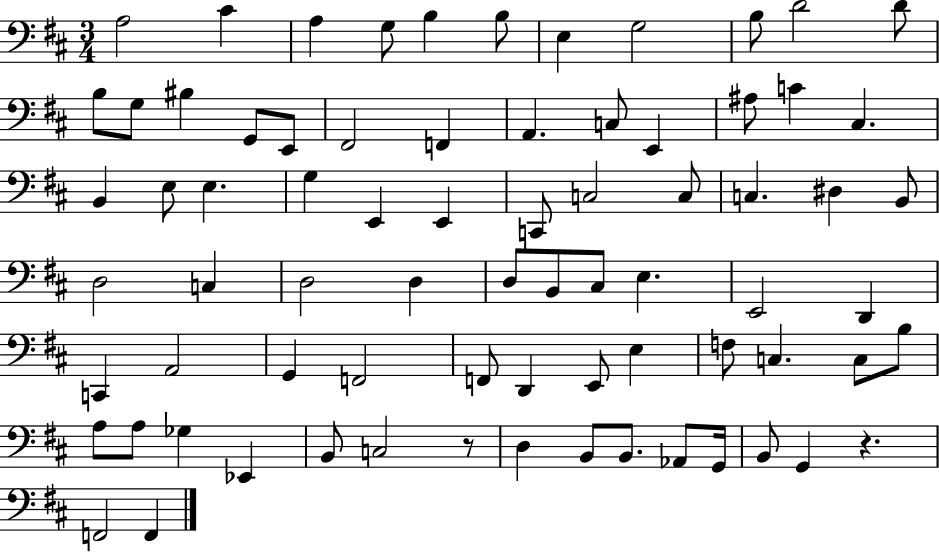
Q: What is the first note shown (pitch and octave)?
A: A3